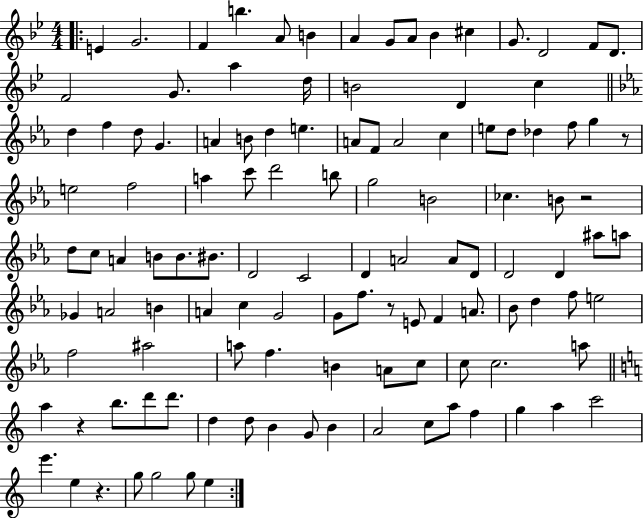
X:1
T:
M:4/4
L:1/8
K:Bb
|: =E2 G6 | F2 =b3 A =B2 | A2 G A B2 ^c2 | G3/2 D4 F D3/2 |
F4 G3/2 a2 d/2 | =B4 D2 c2 ||
K:Cm
d2 f2 d G3 | =A2 =B d2 =e3 | =A F =A4 c2 | =e d _d2 f g2 z |
=e4 f4 | =a2 c' d'4 =b | g4 =B4 | _c3 =B z4 |
d c =A2 =B =B3/2 ^B3/2 | D4 C4 | D2 =A4 =A D | D4 D2 ^a =a |
_G2 =A4 =B2 | =A2 c2 G4 | G f3/2 z =E F2 =A3/2 | B d2 f =e4 |
f4 ^a4 | =a f3 =B2 =A c | c c6 =a ||
K:Am
a2 z2 b3/2 d' d'3/2 | d2 d B2 G B2 | A4 c a f2 | g2 a2 c'4 |
e'3 e2 z3 | g g4 g e2 :|